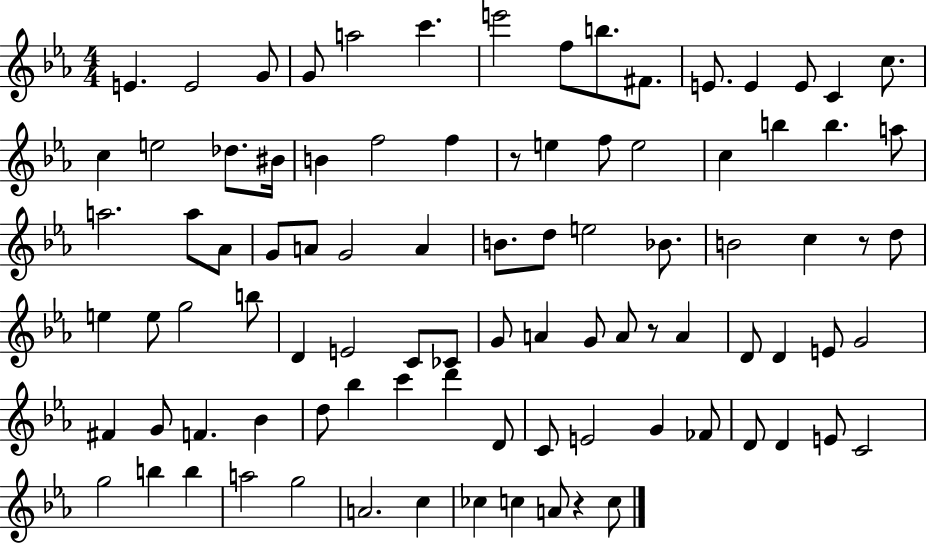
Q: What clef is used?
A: treble